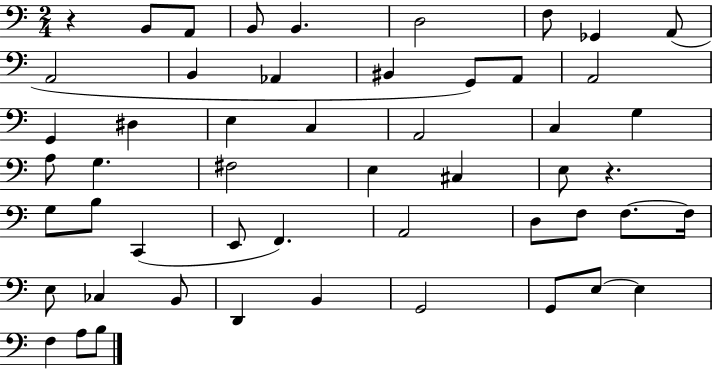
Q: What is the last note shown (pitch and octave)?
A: B3